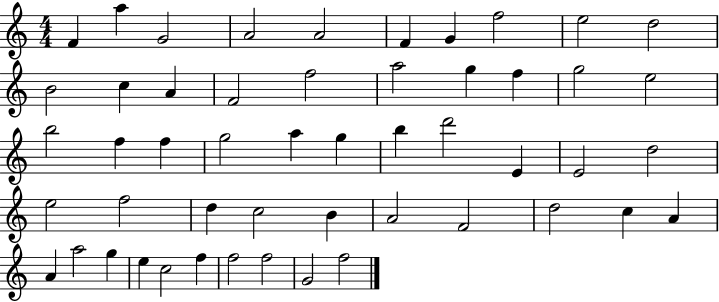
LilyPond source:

{
  \clef treble
  \numericTimeSignature
  \time 4/4
  \key c \major
  f'4 a''4 g'2 | a'2 a'2 | f'4 g'4 f''2 | e''2 d''2 | \break b'2 c''4 a'4 | f'2 f''2 | a''2 g''4 f''4 | g''2 e''2 | \break b''2 f''4 f''4 | g''2 a''4 g''4 | b''4 d'''2 e'4 | e'2 d''2 | \break e''2 f''2 | d''4 c''2 b'4 | a'2 f'2 | d''2 c''4 a'4 | \break a'4 a''2 g''4 | e''4 c''2 f''4 | f''2 f''2 | g'2 f''2 | \break \bar "|."
}